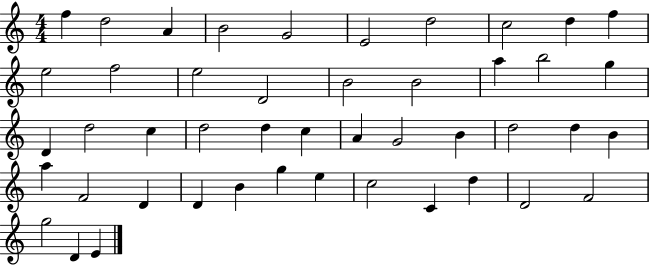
{
  \clef treble
  \numericTimeSignature
  \time 4/4
  \key c \major
  f''4 d''2 a'4 | b'2 g'2 | e'2 d''2 | c''2 d''4 f''4 | \break e''2 f''2 | e''2 d'2 | b'2 b'2 | a''4 b''2 g''4 | \break d'4 d''2 c''4 | d''2 d''4 c''4 | a'4 g'2 b'4 | d''2 d''4 b'4 | \break a''4 f'2 d'4 | d'4 b'4 g''4 e''4 | c''2 c'4 d''4 | d'2 f'2 | \break g''2 d'4 e'4 | \bar "|."
}